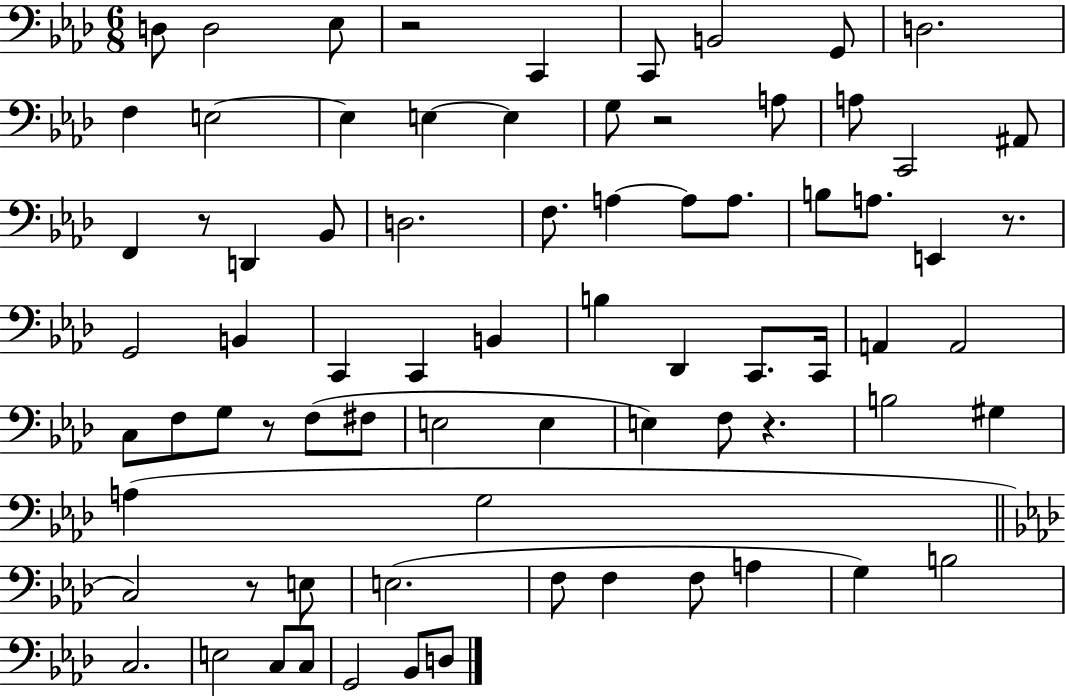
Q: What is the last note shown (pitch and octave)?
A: D3